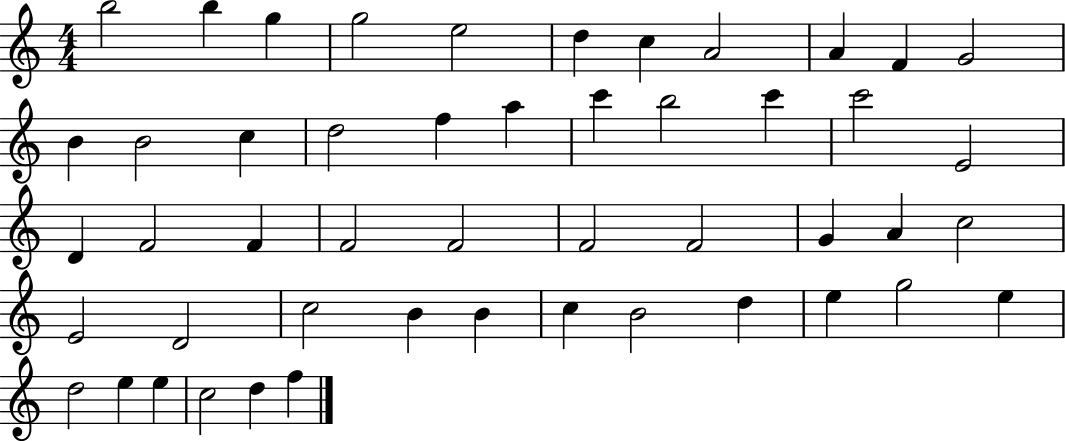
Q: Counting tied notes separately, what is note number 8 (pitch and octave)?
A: A4